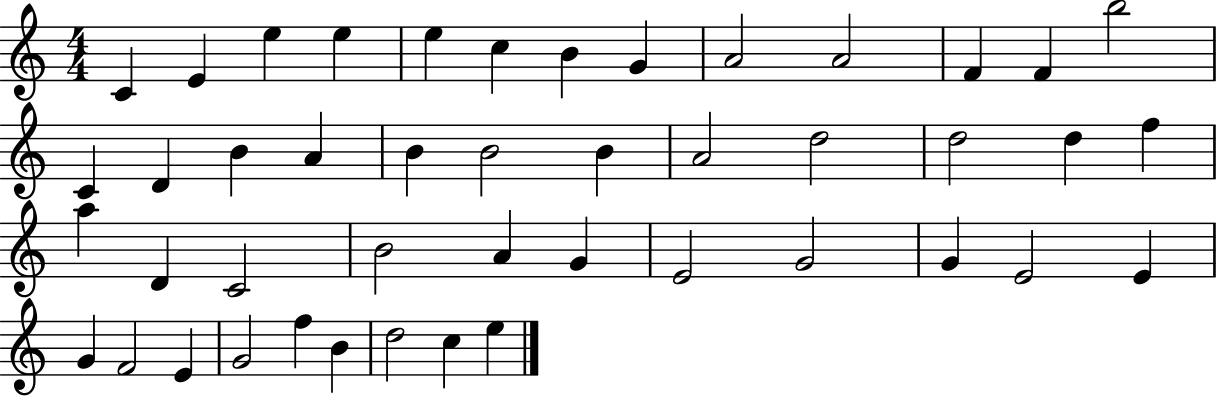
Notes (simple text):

C4/q E4/q E5/q E5/q E5/q C5/q B4/q G4/q A4/h A4/h F4/q F4/q B5/h C4/q D4/q B4/q A4/q B4/q B4/h B4/q A4/h D5/h D5/h D5/q F5/q A5/q D4/q C4/h B4/h A4/q G4/q E4/h G4/h G4/q E4/h E4/q G4/q F4/h E4/q G4/h F5/q B4/q D5/h C5/q E5/q